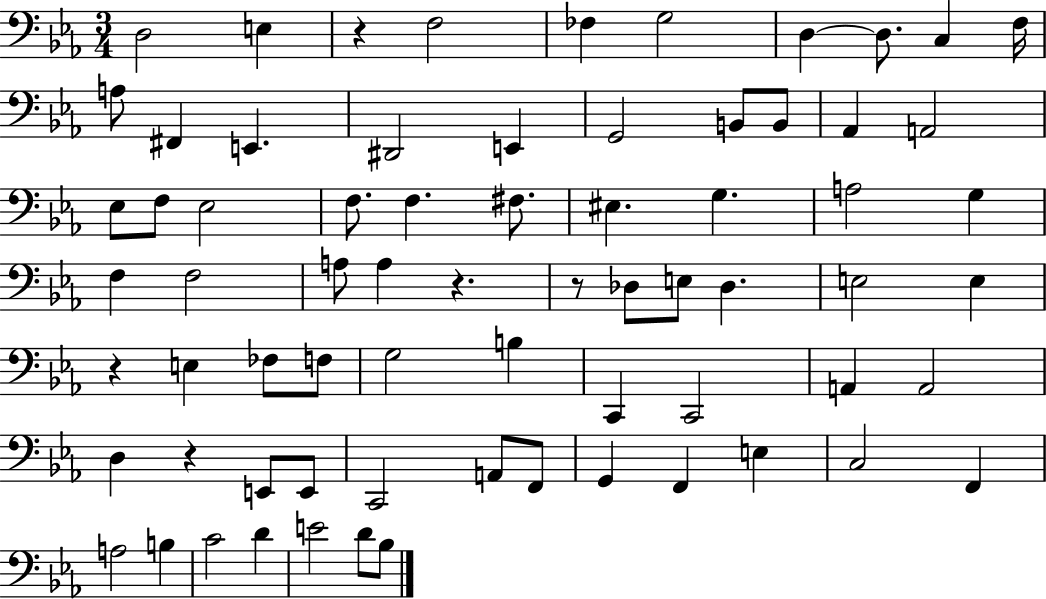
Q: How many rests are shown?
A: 5